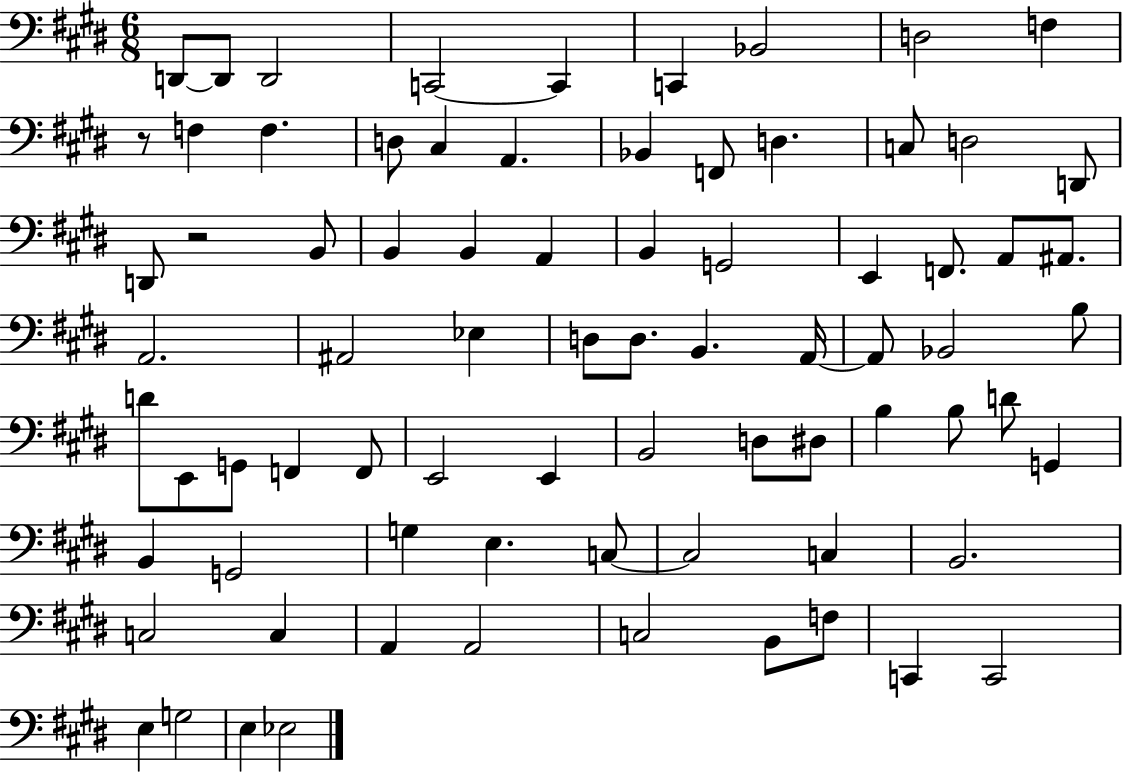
D2/e D2/e D2/h C2/h C2/q C2/q Bb2/h D3/h F3/q R/e F3/q F3/q. D3/e C#3/q A2/q. Bb2/q F2/e D3/q. C3/e D3/h D2/e D2/e R/h B2/e B2/q B2/q A2/q B2/q G2/h E2/q F2/e. A2/e A#2/e. A2/h. A#2/h Eb3/q D3/e D3/e. B2/q. A2/s A2/e Bb2/h B3/e D4/e E2/e G2/e F2/q F2/e E2/h E2/q B2/h D3/e D#3/e B3/q B3/e D4/e G2/q B2/q G2/h G3/q E3/q. C3/e C3/h C3/q B2/h. C3/h C3/q A2/q A2/h C3/h B2/e F3/e C2/q C2/h E3/q G3/h E3/q Eb3/h